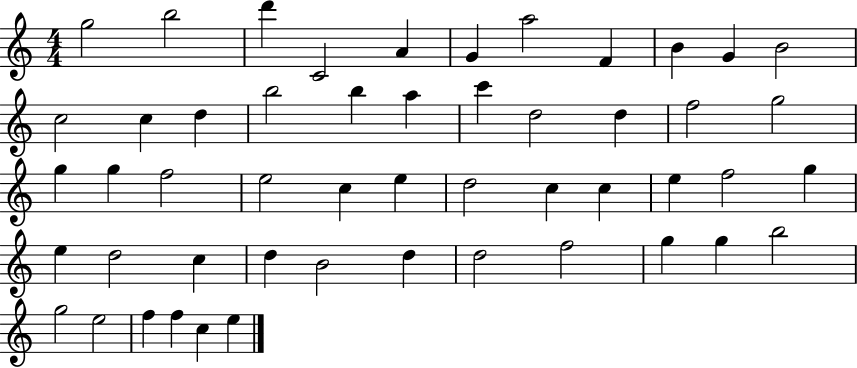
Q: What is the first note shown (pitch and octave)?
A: G5